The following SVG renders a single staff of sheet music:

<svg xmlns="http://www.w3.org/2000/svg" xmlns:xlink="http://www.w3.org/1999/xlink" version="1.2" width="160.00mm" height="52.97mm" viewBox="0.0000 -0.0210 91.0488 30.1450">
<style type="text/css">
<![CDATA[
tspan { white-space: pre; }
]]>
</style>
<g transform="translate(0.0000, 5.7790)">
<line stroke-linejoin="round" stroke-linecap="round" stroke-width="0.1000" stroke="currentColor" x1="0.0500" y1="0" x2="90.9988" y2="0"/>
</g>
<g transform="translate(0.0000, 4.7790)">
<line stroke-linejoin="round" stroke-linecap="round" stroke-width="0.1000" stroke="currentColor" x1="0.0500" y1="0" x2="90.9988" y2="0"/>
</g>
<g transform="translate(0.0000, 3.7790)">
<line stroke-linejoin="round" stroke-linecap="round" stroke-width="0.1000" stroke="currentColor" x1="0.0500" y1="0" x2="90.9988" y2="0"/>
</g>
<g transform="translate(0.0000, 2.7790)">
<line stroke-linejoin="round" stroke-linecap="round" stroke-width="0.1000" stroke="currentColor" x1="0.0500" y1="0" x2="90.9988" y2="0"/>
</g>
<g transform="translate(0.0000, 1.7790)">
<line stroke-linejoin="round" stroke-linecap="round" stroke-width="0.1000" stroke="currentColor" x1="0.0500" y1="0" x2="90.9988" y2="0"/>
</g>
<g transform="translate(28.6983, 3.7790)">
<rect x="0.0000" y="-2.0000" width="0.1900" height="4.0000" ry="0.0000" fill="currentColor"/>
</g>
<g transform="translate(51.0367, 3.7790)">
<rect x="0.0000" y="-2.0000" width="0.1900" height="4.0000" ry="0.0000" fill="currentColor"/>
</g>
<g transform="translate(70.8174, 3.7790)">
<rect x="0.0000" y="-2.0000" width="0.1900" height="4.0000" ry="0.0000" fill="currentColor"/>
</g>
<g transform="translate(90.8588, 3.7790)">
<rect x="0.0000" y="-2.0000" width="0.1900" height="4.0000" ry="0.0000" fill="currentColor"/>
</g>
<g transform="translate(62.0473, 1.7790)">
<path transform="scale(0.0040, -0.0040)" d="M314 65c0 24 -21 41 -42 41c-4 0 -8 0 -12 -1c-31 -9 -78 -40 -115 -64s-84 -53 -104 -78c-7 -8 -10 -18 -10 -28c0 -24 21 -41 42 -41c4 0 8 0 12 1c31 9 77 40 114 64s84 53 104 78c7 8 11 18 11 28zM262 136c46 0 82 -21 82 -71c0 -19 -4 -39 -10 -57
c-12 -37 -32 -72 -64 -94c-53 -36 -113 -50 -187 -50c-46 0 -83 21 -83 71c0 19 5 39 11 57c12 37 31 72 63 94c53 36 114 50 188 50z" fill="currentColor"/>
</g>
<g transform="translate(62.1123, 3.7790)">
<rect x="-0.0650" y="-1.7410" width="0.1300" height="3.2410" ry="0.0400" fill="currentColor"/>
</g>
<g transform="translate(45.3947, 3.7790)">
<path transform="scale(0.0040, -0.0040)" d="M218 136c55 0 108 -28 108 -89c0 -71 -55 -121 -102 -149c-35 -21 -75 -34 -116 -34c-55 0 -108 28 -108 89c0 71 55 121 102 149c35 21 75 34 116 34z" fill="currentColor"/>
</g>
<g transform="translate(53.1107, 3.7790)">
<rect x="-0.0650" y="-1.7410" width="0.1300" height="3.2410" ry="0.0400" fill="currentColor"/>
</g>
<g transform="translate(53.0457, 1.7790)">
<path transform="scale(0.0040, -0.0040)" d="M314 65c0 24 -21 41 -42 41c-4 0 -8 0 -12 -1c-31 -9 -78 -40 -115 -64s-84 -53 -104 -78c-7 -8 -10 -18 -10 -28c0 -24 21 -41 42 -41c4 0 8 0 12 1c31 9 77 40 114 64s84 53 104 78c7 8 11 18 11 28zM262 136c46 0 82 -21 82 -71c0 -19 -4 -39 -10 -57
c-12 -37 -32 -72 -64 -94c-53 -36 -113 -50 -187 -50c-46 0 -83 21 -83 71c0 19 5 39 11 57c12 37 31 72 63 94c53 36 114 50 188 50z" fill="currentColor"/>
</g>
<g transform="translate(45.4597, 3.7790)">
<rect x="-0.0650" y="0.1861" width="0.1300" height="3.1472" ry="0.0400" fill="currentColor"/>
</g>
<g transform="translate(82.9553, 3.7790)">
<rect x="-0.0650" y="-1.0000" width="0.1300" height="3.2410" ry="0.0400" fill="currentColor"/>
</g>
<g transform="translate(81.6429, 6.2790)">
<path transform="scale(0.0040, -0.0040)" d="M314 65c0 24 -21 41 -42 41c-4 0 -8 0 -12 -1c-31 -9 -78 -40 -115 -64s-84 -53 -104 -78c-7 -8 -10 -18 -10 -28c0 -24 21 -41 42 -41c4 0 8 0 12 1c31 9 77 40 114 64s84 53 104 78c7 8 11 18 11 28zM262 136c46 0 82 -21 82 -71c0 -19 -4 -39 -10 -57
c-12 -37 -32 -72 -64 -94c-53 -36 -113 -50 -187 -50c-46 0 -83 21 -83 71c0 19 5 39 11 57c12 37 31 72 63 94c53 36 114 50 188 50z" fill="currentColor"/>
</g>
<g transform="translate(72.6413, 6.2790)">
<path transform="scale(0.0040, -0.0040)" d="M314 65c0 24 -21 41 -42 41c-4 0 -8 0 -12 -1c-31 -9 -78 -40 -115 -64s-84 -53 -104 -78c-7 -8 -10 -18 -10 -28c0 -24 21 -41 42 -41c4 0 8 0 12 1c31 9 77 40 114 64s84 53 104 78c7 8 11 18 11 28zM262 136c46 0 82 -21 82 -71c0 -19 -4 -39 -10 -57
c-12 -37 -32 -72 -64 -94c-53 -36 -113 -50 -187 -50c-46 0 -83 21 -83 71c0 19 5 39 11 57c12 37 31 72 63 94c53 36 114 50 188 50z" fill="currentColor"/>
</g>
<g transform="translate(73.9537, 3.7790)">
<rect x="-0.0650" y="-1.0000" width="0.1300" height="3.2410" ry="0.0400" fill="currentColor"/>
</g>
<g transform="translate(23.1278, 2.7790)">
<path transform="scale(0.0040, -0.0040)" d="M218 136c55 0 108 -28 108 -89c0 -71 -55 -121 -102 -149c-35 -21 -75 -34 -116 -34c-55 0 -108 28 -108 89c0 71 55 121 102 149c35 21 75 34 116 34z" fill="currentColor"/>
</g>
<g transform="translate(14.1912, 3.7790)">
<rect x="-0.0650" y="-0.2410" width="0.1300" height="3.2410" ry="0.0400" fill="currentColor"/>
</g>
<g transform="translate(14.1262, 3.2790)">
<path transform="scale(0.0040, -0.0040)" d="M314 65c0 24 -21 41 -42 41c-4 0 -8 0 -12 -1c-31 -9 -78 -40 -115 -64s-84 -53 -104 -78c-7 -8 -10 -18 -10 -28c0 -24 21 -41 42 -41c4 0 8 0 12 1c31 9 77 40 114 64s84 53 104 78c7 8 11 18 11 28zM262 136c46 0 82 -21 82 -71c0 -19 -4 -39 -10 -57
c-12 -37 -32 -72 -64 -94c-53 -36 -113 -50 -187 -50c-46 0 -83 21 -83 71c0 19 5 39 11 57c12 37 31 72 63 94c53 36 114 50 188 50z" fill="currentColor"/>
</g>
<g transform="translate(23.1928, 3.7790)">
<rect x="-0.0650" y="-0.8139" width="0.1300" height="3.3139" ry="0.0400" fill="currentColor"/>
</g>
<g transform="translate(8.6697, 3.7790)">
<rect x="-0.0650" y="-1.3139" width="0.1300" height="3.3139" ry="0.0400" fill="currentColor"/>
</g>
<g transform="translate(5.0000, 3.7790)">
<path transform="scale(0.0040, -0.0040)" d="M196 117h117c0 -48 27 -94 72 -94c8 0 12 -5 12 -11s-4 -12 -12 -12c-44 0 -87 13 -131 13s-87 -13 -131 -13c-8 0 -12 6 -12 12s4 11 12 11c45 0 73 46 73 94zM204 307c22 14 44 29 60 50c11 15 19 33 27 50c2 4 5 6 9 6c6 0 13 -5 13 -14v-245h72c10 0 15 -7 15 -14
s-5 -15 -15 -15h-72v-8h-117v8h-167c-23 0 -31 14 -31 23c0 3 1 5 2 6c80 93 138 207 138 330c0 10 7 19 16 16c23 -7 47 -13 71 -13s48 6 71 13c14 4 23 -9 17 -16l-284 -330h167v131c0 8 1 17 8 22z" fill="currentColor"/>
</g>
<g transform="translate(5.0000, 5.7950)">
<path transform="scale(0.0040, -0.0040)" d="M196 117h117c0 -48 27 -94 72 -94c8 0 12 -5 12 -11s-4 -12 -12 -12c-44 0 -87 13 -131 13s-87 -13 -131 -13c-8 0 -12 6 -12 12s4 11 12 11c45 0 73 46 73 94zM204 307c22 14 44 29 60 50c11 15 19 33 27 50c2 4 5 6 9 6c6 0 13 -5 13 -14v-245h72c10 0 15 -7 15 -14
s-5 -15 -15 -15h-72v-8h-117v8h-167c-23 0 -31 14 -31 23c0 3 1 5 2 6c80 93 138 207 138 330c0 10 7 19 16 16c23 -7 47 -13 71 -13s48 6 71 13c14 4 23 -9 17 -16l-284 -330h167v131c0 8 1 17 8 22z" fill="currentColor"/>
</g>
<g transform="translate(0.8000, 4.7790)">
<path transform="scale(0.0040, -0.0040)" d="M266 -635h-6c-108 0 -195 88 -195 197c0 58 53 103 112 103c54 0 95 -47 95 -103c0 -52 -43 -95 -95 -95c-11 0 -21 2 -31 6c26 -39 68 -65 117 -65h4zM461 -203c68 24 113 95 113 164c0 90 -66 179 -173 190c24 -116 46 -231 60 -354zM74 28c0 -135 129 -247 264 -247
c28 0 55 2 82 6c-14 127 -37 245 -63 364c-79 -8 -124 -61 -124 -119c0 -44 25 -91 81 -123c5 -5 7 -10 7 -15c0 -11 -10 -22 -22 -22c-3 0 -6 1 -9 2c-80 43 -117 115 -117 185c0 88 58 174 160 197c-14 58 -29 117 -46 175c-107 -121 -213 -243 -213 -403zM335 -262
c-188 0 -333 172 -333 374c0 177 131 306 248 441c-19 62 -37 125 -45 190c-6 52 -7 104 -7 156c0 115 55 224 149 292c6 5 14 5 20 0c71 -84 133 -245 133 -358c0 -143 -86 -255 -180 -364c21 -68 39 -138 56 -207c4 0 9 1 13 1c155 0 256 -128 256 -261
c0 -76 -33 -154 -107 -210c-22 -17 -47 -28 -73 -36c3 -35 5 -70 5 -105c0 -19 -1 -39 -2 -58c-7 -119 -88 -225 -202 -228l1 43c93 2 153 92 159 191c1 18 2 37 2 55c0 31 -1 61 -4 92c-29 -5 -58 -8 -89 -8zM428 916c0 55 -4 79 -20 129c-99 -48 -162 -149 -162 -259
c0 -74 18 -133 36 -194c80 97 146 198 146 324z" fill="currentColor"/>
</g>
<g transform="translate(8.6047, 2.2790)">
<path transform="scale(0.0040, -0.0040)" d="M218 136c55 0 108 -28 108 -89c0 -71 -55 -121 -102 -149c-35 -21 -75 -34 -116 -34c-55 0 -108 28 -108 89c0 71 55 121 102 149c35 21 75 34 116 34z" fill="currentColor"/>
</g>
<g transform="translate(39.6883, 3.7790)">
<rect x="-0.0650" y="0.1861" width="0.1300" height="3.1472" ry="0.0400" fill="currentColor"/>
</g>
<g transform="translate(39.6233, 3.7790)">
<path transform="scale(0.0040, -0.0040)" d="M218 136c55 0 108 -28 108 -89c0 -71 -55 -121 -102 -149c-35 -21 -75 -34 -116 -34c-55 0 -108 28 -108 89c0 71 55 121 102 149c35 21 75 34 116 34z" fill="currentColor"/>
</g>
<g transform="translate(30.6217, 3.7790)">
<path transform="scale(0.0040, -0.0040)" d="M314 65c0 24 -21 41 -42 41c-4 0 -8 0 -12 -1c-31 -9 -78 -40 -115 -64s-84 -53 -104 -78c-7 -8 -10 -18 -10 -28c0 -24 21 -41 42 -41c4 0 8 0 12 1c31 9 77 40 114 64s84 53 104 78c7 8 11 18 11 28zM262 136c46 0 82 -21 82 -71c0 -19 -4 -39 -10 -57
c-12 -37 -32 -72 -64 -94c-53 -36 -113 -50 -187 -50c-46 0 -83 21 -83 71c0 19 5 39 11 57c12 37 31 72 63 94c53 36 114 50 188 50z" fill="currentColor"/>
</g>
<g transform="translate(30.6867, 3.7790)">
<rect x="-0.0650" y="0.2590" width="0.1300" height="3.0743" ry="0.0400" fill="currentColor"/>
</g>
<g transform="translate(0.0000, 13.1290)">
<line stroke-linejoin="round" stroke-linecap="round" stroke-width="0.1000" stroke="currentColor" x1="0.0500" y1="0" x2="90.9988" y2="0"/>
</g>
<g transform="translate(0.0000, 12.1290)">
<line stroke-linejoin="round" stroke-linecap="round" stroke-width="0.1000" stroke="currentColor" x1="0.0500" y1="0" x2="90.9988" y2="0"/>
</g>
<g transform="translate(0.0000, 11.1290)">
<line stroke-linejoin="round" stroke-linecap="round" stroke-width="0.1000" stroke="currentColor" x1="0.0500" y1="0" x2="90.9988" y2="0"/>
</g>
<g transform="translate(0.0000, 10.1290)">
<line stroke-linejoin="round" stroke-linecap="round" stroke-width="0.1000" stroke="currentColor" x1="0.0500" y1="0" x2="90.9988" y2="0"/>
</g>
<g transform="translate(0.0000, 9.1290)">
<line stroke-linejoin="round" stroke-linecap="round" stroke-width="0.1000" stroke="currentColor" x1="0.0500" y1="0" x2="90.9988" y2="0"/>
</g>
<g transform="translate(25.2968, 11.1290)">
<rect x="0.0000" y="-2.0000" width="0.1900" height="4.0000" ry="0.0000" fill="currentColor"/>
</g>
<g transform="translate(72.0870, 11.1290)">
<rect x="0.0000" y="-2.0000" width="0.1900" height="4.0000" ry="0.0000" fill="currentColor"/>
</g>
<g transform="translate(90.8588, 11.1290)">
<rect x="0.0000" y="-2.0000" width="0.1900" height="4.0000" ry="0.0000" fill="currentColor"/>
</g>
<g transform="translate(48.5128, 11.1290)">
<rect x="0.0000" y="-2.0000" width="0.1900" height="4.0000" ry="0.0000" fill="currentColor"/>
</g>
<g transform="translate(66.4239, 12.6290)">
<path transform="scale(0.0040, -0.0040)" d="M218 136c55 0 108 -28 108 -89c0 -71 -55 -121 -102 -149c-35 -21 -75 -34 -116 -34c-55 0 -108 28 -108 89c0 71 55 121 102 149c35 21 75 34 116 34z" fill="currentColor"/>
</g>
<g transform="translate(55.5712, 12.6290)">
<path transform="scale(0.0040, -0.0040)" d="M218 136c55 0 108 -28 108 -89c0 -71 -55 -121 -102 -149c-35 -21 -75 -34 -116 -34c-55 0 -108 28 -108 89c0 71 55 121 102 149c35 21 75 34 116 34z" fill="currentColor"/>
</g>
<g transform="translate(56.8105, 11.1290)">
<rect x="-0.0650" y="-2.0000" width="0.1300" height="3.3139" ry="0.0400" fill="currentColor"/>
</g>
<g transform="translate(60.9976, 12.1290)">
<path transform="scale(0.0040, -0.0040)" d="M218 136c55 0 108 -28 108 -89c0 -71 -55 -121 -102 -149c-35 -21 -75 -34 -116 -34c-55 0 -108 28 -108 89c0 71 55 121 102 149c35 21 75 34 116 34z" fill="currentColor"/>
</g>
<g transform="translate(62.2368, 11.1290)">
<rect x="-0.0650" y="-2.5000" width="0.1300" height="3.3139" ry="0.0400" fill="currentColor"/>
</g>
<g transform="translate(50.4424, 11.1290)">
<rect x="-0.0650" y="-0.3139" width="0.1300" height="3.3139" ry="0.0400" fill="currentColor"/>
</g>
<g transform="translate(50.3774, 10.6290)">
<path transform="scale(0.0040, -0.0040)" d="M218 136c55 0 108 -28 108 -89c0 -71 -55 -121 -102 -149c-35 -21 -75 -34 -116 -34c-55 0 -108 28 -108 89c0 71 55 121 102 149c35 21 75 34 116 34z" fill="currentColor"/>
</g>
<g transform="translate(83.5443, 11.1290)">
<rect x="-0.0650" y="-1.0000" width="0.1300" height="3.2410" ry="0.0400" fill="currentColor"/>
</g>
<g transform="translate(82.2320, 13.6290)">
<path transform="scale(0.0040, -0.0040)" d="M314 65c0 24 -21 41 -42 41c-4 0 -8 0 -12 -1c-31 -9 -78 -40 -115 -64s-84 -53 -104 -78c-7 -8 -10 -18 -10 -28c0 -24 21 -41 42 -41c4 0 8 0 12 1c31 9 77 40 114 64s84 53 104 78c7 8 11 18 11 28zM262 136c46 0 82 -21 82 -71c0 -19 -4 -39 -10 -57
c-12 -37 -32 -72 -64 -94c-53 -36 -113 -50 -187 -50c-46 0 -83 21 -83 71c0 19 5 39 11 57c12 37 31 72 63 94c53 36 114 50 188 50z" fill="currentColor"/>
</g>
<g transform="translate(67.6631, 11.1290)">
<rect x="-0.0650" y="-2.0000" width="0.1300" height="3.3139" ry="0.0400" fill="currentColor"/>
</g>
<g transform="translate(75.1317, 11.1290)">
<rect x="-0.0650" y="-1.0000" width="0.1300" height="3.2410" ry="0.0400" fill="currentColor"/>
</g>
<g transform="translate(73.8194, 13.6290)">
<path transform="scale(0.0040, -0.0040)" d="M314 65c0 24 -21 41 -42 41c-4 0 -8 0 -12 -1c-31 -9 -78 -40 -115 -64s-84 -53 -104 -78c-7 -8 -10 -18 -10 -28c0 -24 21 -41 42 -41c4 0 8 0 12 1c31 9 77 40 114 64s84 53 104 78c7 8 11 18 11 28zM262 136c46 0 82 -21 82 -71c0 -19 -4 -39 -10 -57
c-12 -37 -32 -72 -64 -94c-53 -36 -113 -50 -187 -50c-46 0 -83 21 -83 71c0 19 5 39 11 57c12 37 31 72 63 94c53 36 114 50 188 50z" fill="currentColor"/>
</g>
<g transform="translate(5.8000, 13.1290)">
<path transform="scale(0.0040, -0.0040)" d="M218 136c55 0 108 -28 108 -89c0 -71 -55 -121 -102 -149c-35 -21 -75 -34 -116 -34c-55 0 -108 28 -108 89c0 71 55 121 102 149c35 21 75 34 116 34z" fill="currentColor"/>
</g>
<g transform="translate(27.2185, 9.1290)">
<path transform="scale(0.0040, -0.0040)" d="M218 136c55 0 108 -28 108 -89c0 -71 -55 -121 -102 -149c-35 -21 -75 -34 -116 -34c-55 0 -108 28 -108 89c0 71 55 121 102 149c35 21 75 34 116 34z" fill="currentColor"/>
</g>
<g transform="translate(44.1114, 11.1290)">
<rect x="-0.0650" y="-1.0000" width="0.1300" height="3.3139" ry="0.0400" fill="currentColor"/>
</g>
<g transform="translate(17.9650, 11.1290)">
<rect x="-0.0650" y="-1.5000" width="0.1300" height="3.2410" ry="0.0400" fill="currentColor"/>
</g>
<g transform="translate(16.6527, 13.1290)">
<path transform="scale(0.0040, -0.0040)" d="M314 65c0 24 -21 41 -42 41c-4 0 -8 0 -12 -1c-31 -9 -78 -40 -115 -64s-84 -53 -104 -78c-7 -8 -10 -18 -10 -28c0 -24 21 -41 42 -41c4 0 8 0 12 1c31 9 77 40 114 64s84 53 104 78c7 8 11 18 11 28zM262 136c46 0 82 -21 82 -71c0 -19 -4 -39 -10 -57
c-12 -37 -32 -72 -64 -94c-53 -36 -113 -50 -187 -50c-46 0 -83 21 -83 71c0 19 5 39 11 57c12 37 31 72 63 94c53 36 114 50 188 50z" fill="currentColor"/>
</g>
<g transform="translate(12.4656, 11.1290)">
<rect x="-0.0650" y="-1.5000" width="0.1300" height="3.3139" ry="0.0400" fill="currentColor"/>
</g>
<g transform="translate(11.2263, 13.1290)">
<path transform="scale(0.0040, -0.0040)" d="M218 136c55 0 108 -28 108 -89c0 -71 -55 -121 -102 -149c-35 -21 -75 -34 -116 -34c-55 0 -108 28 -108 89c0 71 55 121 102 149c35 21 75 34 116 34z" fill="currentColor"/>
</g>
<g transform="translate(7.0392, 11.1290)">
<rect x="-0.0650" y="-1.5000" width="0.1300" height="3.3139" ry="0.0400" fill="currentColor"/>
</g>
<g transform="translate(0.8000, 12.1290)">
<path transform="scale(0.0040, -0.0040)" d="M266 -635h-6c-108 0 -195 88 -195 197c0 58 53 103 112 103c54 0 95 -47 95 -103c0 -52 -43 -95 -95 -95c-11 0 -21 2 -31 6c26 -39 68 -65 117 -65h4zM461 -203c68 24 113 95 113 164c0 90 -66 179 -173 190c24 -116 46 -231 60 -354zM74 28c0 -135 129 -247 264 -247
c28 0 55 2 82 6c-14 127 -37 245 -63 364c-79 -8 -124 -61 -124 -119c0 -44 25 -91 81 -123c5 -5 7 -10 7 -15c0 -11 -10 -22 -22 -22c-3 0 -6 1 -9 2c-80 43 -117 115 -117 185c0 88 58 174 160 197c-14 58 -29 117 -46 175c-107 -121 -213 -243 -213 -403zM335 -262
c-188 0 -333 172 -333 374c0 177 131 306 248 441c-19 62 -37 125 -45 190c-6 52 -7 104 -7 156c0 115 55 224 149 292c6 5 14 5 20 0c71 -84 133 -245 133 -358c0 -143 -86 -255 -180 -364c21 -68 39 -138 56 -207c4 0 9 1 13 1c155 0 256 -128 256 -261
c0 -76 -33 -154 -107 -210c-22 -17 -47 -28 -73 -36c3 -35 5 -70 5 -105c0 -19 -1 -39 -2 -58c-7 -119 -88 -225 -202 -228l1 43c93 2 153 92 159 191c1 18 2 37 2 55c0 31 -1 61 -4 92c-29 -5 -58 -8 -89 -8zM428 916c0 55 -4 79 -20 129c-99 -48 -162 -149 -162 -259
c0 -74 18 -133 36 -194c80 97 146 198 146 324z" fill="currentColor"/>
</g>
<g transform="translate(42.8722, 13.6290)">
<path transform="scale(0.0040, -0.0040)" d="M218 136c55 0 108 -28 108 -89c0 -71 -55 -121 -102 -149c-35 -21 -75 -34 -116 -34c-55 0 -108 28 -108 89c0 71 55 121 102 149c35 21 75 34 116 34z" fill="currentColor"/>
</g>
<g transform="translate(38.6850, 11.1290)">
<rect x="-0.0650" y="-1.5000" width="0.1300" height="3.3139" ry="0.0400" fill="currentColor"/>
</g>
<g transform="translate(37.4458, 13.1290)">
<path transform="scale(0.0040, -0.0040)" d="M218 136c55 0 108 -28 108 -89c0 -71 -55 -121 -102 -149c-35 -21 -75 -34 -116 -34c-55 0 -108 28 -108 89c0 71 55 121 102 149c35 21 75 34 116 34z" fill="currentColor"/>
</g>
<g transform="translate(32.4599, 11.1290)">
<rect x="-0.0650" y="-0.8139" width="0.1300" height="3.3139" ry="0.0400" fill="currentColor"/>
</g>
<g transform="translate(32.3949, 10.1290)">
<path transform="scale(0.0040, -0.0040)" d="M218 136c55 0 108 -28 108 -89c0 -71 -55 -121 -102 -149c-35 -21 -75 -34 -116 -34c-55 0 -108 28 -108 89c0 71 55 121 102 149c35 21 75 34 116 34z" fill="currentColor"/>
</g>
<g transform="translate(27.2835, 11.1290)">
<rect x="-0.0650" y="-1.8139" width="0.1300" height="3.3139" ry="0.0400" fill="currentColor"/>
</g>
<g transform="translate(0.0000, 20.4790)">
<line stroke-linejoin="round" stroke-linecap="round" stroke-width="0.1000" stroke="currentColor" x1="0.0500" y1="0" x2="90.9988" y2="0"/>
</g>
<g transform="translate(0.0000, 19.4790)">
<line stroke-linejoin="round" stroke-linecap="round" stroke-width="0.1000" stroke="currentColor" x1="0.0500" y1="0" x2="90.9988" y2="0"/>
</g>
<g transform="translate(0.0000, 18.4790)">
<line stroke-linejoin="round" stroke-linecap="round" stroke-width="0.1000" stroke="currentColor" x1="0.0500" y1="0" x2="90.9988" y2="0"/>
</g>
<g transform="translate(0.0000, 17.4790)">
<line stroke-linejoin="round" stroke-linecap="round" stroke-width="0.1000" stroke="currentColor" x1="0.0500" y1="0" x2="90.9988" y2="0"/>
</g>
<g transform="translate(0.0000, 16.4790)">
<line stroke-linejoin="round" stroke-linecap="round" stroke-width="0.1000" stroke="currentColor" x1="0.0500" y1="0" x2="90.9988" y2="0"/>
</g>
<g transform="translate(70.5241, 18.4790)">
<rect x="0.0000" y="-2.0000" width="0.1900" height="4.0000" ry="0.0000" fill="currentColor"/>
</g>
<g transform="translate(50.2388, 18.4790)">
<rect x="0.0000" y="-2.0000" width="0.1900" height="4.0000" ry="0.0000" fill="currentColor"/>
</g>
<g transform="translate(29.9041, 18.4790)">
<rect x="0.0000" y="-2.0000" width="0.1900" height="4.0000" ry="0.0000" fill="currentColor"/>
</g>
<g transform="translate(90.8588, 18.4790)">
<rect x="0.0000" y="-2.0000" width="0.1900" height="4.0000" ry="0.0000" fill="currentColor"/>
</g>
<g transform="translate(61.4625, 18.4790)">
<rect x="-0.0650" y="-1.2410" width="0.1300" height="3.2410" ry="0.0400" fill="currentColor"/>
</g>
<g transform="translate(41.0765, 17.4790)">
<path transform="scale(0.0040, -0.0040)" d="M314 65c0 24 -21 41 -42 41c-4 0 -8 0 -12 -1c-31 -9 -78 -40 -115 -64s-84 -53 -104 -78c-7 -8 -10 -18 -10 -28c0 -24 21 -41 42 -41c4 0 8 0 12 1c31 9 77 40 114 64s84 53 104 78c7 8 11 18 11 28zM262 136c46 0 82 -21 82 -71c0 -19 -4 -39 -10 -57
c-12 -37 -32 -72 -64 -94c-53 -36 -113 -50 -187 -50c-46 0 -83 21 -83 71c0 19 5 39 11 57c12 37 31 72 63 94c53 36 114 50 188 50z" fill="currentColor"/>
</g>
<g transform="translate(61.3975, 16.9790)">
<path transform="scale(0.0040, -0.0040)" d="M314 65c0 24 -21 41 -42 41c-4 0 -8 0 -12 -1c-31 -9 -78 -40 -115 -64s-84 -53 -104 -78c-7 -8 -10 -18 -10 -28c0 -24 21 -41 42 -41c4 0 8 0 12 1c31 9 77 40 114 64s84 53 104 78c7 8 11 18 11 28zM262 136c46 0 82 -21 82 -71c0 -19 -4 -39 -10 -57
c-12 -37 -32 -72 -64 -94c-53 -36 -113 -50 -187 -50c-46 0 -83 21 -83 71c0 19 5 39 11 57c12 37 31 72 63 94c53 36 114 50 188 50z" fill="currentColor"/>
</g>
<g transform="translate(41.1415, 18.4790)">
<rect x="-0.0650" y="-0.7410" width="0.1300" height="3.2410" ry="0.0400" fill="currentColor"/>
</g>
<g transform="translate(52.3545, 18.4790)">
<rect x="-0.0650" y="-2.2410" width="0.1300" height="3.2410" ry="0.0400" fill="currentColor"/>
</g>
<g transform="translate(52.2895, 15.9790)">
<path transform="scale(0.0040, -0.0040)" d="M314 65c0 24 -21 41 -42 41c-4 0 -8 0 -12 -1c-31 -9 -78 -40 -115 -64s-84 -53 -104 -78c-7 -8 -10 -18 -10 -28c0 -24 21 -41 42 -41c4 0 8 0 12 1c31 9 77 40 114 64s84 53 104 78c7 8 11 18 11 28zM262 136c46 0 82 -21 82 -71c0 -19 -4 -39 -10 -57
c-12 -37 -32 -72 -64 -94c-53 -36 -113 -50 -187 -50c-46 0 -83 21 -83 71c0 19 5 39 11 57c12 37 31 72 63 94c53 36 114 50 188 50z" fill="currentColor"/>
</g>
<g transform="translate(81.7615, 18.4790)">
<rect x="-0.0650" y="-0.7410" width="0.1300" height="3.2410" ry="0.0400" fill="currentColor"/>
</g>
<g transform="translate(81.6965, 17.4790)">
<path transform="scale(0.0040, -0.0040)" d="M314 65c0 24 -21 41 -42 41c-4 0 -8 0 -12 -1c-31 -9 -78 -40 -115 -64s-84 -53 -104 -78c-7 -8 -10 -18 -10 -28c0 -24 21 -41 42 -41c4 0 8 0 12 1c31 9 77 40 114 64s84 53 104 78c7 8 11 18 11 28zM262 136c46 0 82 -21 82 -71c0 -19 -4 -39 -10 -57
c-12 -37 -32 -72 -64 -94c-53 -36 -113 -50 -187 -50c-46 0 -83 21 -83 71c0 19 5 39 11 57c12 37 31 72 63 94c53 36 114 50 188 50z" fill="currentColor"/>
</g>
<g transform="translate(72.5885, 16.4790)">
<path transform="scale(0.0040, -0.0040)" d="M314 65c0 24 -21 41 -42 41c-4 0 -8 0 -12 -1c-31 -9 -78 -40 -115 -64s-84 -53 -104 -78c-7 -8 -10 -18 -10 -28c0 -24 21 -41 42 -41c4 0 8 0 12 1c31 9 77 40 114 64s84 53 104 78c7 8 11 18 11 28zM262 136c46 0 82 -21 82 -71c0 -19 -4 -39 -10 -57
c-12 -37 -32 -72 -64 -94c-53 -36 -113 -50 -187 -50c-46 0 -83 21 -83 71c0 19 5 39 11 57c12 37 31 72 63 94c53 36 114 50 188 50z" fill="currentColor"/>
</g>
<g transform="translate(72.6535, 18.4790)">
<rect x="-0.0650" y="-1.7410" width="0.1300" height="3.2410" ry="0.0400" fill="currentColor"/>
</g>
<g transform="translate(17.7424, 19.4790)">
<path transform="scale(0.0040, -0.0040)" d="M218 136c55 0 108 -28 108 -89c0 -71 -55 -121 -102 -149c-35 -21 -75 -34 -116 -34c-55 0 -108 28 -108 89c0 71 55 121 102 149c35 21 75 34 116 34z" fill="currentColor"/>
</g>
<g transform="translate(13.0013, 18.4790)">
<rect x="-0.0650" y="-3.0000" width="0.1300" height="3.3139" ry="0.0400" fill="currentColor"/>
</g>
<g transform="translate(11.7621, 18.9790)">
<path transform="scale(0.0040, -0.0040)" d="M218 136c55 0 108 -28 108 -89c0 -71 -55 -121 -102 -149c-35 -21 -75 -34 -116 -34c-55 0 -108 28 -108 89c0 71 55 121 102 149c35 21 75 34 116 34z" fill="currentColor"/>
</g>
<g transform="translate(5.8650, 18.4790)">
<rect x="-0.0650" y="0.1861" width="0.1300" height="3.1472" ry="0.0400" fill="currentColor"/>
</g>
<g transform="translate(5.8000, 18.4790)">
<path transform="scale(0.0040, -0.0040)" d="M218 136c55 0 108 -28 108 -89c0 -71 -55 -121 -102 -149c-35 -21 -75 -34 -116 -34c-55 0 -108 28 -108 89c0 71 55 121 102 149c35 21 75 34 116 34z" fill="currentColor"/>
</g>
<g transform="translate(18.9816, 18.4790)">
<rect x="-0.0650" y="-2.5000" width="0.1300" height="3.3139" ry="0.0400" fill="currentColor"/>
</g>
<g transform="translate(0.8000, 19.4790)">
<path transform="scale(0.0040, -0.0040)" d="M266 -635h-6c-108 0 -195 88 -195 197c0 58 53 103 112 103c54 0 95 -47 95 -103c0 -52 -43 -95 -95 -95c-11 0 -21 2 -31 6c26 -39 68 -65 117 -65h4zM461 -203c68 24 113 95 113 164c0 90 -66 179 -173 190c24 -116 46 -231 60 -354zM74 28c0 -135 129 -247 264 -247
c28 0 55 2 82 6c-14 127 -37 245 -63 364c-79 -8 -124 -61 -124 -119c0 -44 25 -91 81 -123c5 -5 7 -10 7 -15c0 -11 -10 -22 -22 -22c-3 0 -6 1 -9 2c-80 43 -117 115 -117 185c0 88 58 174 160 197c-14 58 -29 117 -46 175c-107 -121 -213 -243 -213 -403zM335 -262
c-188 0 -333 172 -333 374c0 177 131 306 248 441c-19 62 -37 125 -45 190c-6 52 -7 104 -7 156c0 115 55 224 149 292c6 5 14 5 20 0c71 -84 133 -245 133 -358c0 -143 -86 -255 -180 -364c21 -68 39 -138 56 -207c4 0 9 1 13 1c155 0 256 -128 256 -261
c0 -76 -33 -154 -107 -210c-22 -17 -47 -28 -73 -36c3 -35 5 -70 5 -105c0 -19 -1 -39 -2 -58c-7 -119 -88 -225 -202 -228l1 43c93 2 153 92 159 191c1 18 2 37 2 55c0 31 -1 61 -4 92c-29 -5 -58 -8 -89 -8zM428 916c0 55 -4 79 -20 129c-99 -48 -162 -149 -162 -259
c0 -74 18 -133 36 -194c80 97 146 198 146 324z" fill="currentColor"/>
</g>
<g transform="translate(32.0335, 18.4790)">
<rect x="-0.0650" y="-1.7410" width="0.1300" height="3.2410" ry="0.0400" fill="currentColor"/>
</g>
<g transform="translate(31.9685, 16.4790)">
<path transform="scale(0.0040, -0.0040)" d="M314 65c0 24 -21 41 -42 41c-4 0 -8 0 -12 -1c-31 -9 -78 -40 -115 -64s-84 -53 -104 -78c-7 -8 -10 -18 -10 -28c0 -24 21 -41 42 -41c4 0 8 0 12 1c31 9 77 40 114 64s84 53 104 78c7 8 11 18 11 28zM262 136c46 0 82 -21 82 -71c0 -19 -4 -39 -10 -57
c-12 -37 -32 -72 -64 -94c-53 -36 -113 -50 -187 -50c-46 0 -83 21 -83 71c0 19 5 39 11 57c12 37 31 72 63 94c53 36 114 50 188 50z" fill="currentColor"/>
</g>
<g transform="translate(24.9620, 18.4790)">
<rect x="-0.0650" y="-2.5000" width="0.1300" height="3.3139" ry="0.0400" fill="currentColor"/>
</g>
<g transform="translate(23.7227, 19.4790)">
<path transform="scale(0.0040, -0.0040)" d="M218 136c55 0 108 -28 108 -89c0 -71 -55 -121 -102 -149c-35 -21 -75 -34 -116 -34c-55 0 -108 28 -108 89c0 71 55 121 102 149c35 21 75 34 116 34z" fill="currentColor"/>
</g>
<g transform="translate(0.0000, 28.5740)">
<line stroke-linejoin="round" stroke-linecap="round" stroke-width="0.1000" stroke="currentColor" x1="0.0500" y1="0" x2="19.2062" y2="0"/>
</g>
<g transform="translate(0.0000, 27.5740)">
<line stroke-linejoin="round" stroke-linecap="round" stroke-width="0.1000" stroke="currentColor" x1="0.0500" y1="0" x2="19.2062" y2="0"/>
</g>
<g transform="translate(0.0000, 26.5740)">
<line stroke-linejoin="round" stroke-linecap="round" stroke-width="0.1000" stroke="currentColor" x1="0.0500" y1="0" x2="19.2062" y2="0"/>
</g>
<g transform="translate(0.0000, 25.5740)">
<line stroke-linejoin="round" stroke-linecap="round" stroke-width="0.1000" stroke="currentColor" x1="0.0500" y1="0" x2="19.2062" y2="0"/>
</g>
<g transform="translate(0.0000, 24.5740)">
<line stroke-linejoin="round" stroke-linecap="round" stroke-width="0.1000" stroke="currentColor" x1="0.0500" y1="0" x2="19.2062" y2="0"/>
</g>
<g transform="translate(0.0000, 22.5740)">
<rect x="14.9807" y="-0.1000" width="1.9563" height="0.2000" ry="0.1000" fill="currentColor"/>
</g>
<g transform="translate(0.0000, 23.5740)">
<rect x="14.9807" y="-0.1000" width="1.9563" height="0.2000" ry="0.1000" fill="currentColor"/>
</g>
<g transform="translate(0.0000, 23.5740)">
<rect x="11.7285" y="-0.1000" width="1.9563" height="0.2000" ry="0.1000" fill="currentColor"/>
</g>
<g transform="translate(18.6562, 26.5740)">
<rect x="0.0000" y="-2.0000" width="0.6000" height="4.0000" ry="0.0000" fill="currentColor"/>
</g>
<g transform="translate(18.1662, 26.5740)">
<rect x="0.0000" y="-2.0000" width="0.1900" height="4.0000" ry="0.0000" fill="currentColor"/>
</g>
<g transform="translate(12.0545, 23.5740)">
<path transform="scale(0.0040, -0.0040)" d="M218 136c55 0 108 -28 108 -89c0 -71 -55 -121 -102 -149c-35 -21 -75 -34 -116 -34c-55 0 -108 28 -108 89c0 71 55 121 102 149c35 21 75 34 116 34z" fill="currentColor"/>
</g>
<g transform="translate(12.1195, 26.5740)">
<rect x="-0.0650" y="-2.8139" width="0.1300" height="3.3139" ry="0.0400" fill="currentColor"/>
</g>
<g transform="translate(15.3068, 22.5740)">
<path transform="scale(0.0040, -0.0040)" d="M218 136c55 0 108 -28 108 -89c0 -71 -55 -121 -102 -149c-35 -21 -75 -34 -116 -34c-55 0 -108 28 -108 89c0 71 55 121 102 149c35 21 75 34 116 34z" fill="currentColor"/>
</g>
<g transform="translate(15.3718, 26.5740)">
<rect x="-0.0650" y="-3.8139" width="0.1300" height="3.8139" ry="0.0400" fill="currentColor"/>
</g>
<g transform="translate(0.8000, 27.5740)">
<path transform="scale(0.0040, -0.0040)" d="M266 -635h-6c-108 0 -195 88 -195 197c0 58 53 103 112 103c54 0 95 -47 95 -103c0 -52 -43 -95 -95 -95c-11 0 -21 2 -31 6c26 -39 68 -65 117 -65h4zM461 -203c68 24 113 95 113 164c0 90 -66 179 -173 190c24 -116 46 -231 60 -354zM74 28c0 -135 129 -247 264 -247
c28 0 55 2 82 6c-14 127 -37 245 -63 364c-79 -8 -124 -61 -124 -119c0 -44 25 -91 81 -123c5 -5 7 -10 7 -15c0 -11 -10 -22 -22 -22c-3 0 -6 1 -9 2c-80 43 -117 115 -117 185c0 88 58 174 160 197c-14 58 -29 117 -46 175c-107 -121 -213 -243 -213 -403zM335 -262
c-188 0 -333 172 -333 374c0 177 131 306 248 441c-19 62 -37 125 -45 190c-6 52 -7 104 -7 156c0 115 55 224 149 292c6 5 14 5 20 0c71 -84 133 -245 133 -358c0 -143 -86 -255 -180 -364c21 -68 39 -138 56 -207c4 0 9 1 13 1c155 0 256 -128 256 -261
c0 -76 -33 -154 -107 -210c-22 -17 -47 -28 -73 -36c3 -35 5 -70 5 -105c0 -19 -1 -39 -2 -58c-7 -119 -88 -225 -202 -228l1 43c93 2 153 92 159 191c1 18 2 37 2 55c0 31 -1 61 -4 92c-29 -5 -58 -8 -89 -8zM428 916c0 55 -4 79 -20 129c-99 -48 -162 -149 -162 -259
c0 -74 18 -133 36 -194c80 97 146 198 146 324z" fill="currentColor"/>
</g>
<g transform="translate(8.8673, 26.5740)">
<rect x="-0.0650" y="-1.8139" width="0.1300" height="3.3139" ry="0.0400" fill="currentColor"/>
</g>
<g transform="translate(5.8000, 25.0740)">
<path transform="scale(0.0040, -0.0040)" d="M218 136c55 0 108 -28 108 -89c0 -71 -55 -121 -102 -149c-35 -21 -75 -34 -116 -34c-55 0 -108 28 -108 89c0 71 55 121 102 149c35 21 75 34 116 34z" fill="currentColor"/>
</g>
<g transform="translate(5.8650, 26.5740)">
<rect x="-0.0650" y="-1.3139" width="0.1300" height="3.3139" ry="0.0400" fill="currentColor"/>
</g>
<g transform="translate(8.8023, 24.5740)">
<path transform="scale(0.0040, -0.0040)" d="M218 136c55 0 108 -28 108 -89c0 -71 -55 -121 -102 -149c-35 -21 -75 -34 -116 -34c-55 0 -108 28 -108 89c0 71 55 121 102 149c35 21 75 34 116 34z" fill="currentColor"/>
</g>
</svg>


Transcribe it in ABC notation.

X:1
T:
M:4/4
L:1/8
K:C
e2 c4 d2 | B4 B2 B2 | f4 f4 | D4 D4 |
E2 E2 E4 | f2 d2 E2 D2 | c2 F2 G2 F2 | D4 D4 |
B2 A2 G2 G2 | f4 d4 | g4 e4 | f4 d4 |
e2 f2 a2 c'2 |]